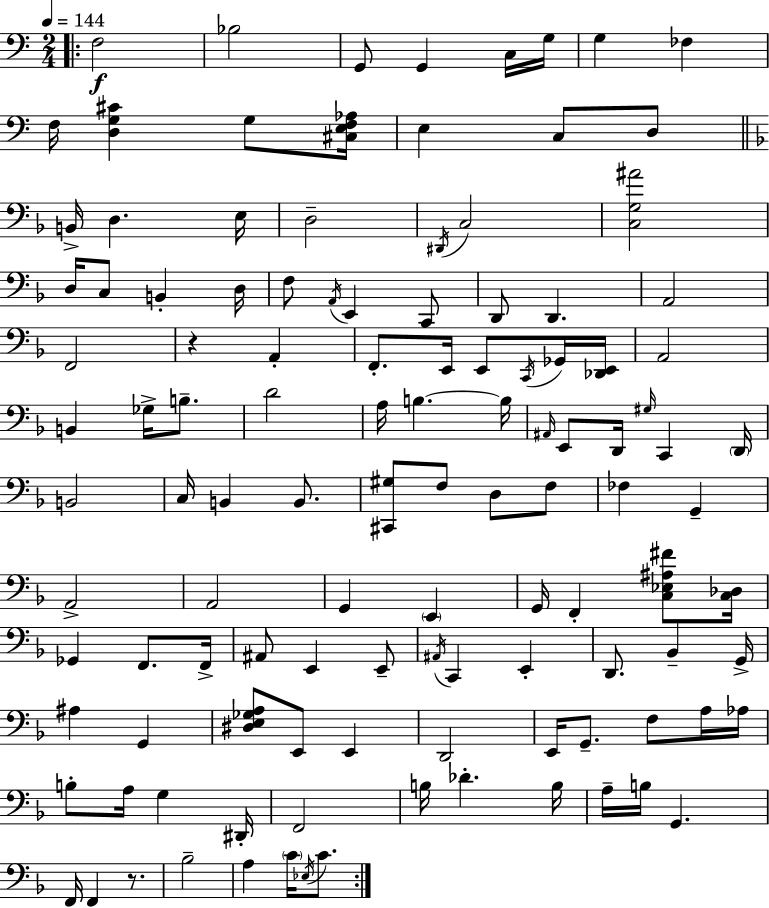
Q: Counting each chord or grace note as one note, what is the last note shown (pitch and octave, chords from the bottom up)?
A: C4